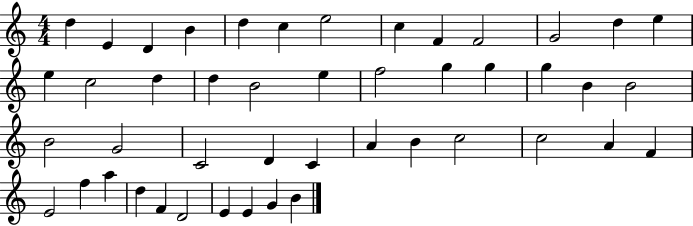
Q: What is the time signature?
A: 4/4